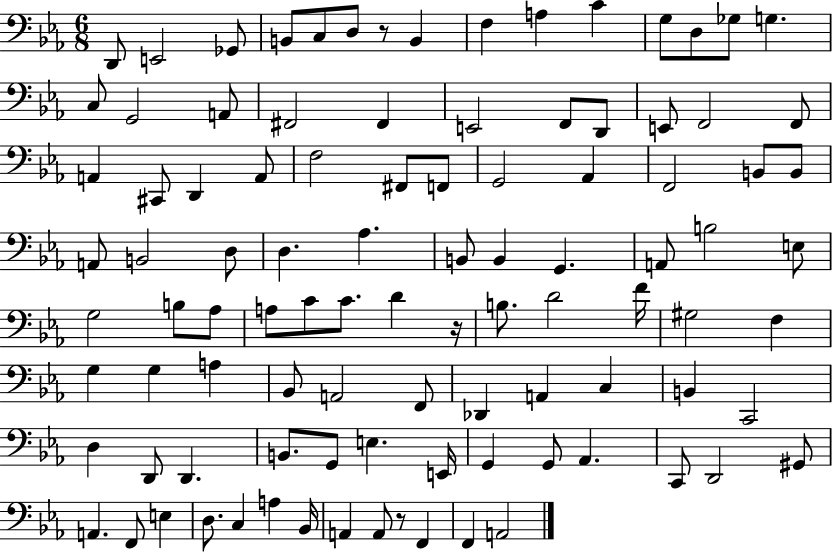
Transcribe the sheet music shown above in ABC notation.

X:1
T:
M:6/8
L:1/8
K:Eb clef=bass
D,, =E,,4 _G,, | =B,, C, D, z =B,,2 | F,2 =A,2 C2 | G, D, _G, =G,3 |
C, G,,4 =A,, | ^F,,4 ^F,,2 | =E,,4 F,, D,, | =E,, F,,4 F,, |
=A,,2 ^C,, D,,2 =A,, | F,4 ^F,, =F,, | G,,4 A,,2 | F,,4 =B,, =B,, |
=A,, =B,,4 D, | D,3 A,3 | =B,, =B,,2 G,,3 | =A,, =B,4 =E, |
G,4 =B, A, | =A, C C3/2 D2 z/2 | =B,3/2 D4 F/2 | ^G,4 F,2 |
G,2 G,2 =A,2 | B,, =A,,4 F,, | _D,,2 =A,,2 C,2 | =B,,2 C,,4 |
D,2 D,, D,,3 | =B,,3/2 G,, =E,3 =E,,/2 | G,,2 G,, A,,3 | C,, D,,4 ^G,, |
=A,,3 F,, =E,2 | D,3/2 C,2 =A,2 B,,/2 | =A,,2 =A,, z F,,2 | F,,2 =A,,4 |]